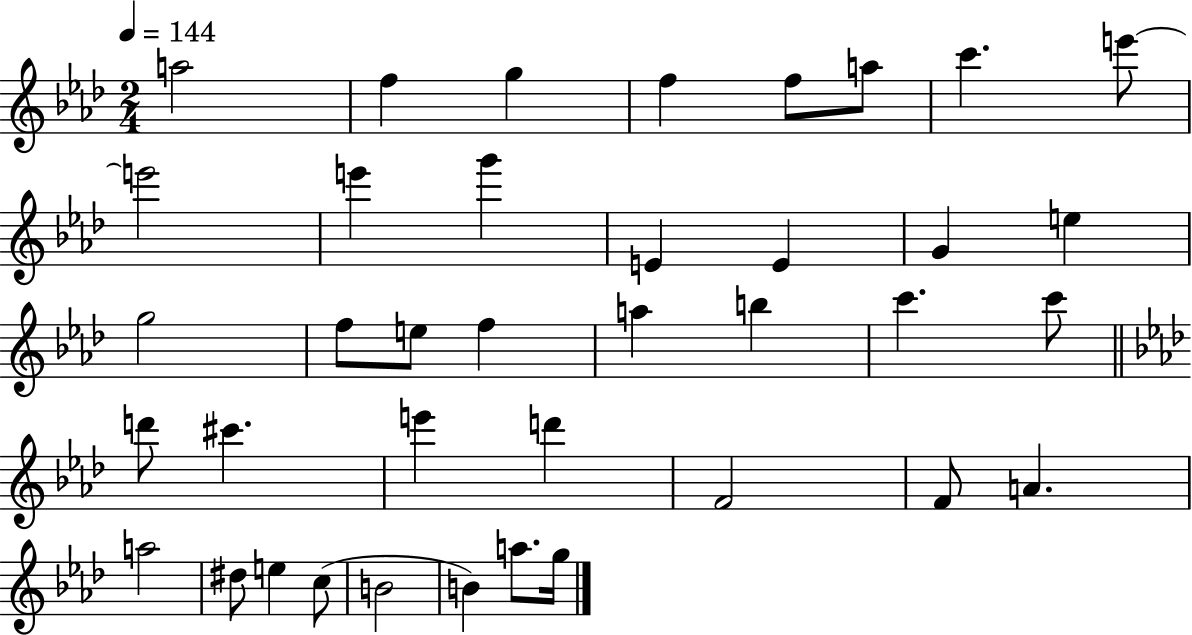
A5/h F5/q G5/q F5/q F5/e A5/e C6/q. E6/e E6/h E6/q G6/q E4/q E4/q G4/q E5/q G5/h F5/e E5/e F5/q A5/q B5/q C6/q. C6/e D6/e C#6/q. E6/q D6/q F4/h F4/e A4/q. A5/h D#5/e E5/q C5/e B4/h B4/q A5/e. G5/s